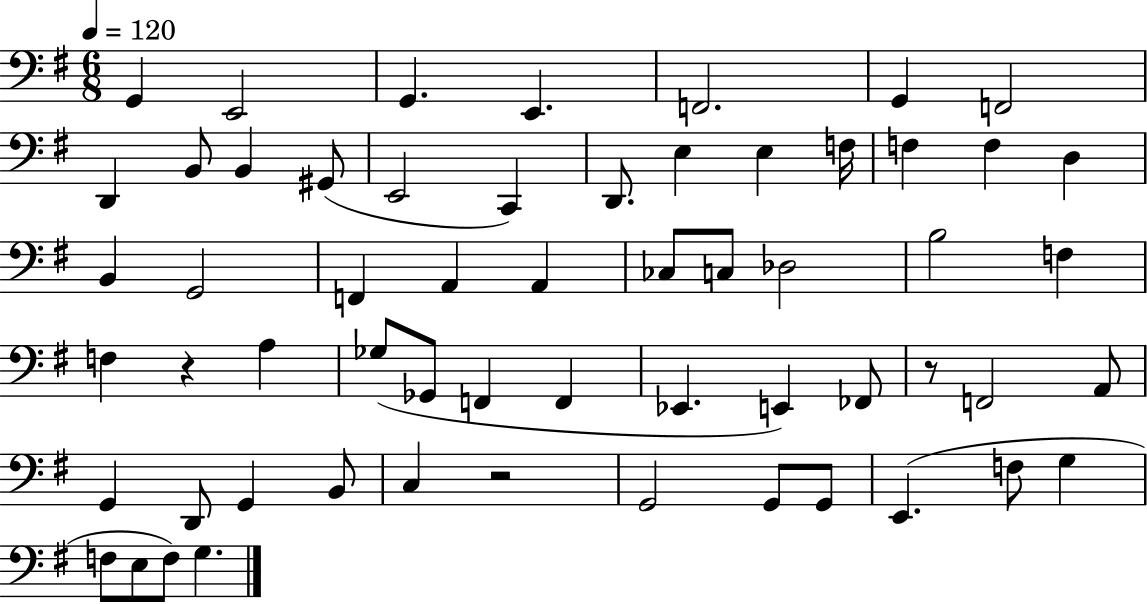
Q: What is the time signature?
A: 6/8